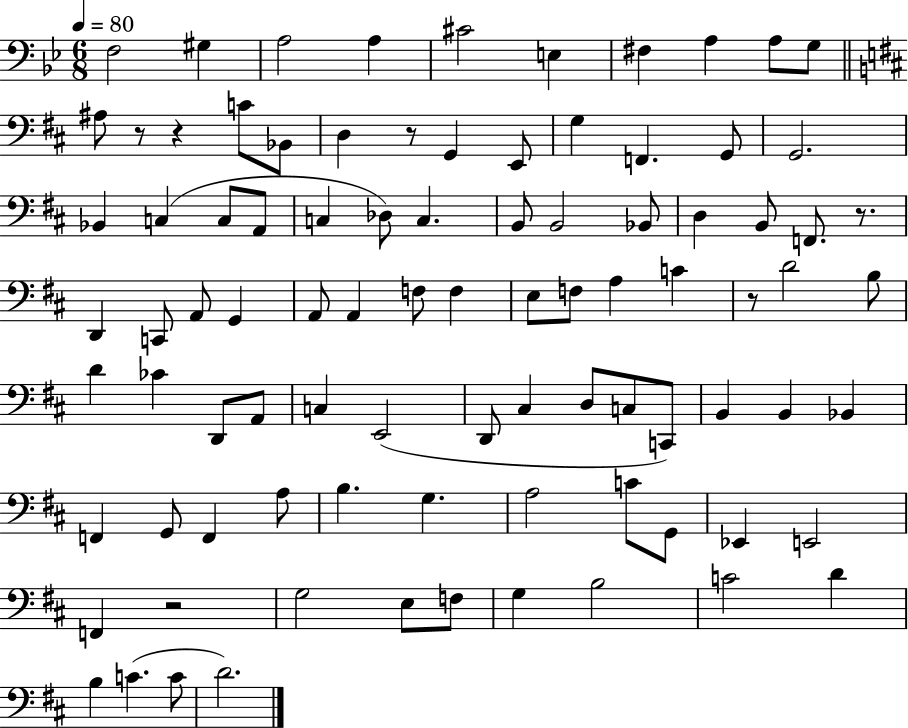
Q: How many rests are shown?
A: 6